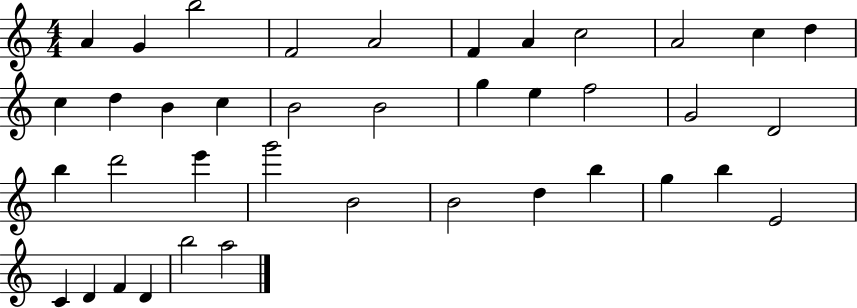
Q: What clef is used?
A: treble